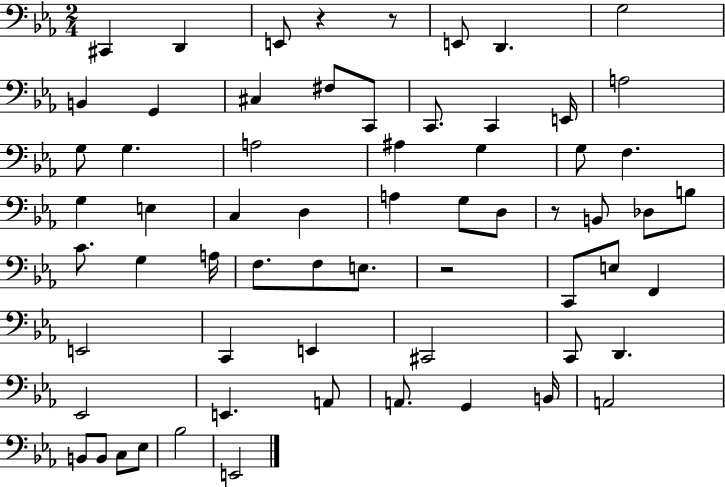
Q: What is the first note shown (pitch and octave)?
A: C#2